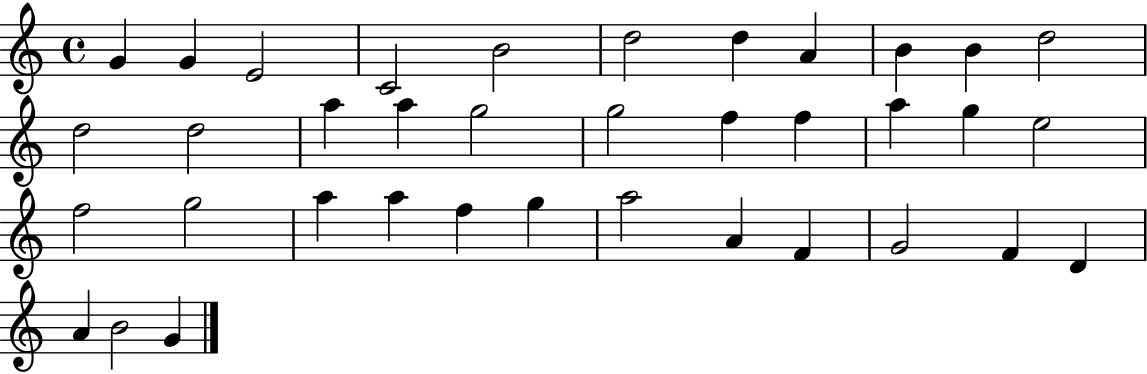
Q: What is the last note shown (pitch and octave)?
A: G4